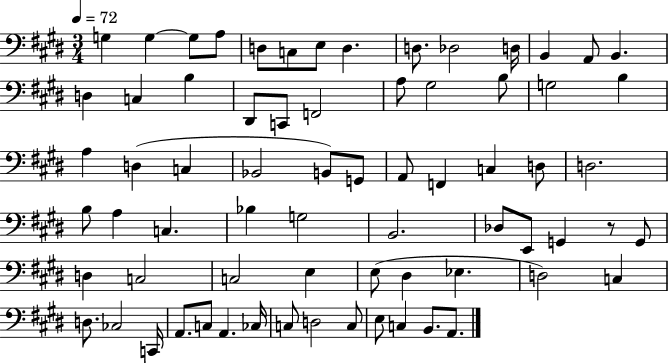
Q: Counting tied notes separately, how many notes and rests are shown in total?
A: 70